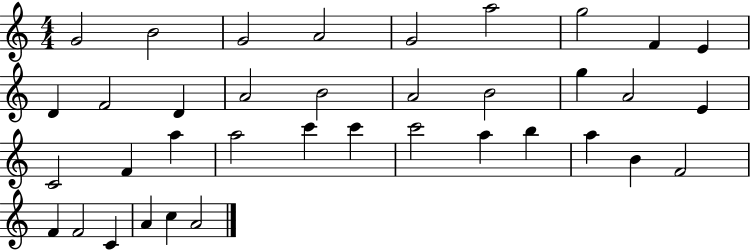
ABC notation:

X:1
T:
M:4/4
L:1/8
K:C
G4 B4 | G4 A4 | G4 a4 | g4 F2 E2 |
D2 F4 D2 | A4 B4 | A4 B4 | g2 A4 E2 |
C4 F2 a2 | a4 c'2 c'2 | c'4 a2 b2 | a2 B2 F4 |
F2 F4 C2 | A2 c2 A4 |]